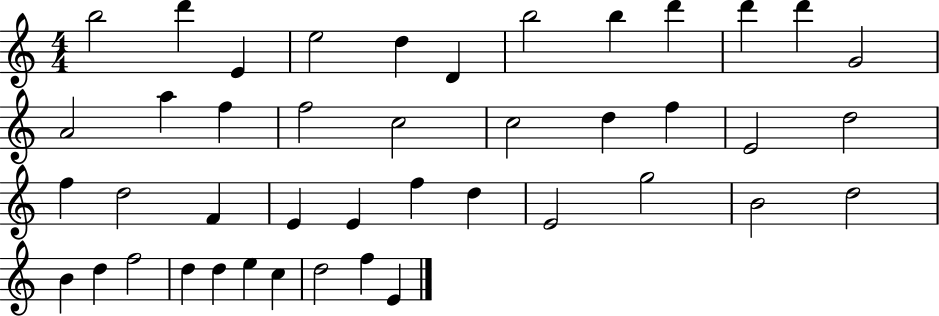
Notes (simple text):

B5/h D6/q E4/q E5/h D5/q D4/q B5/h B5/q D6/q D6/q D6/q G4/h A4/h A5/q F5/q F5/h C5/h C5/h D5/q F5/q E4/h D5/h F5/q D5/h F4/q E4/q E4/q F5/q D5/q E4/h G5/h B4/h D5/h B4/q D5/q F5/h D5/q D5/q E5/q C5/q D5/h F5/q E4/q